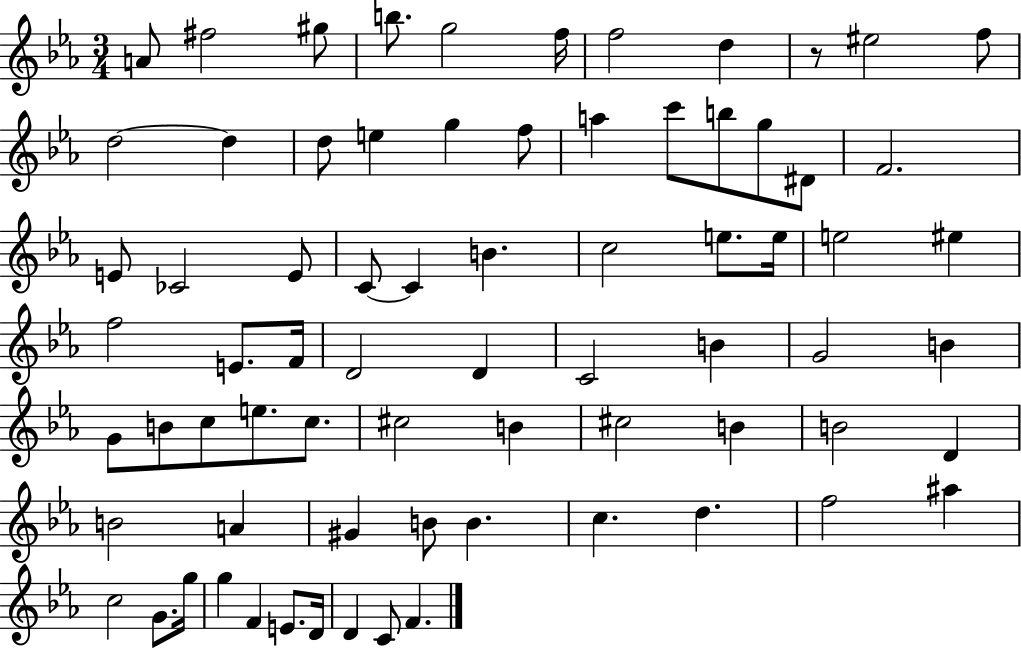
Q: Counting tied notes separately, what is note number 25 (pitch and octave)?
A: E4